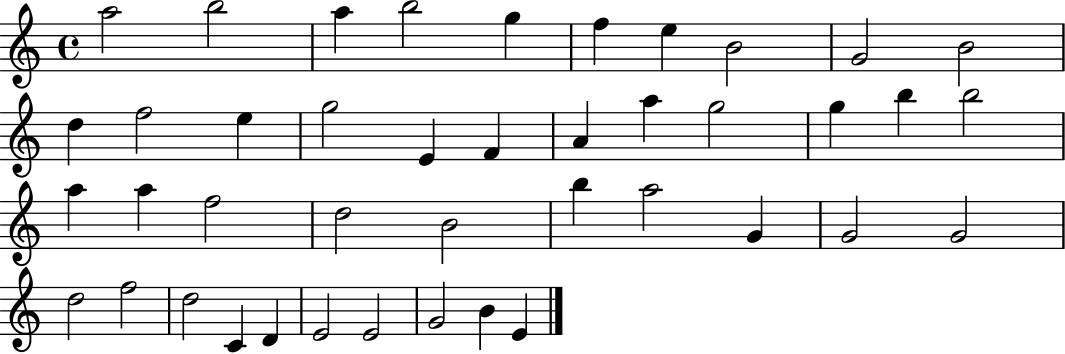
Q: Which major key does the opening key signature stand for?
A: C major